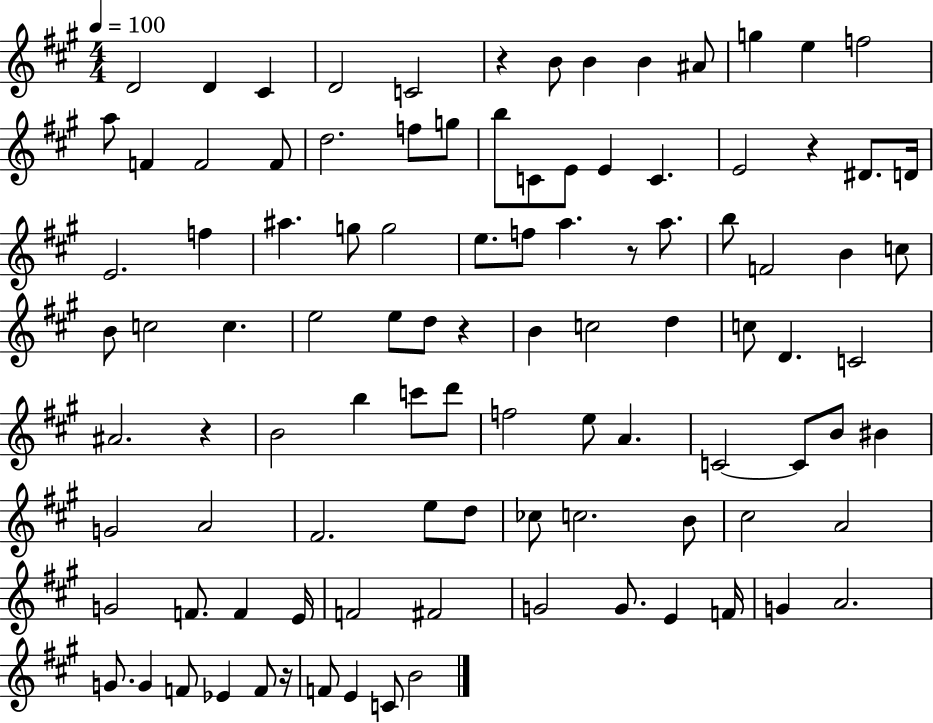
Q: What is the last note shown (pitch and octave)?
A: B4